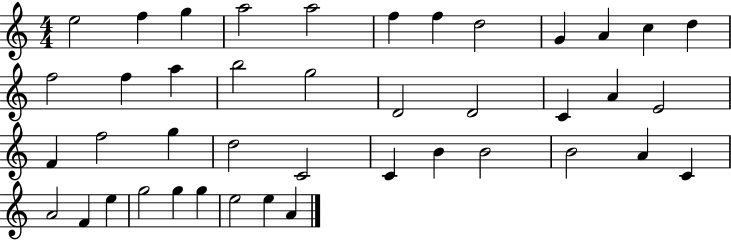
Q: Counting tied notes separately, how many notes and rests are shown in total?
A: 42